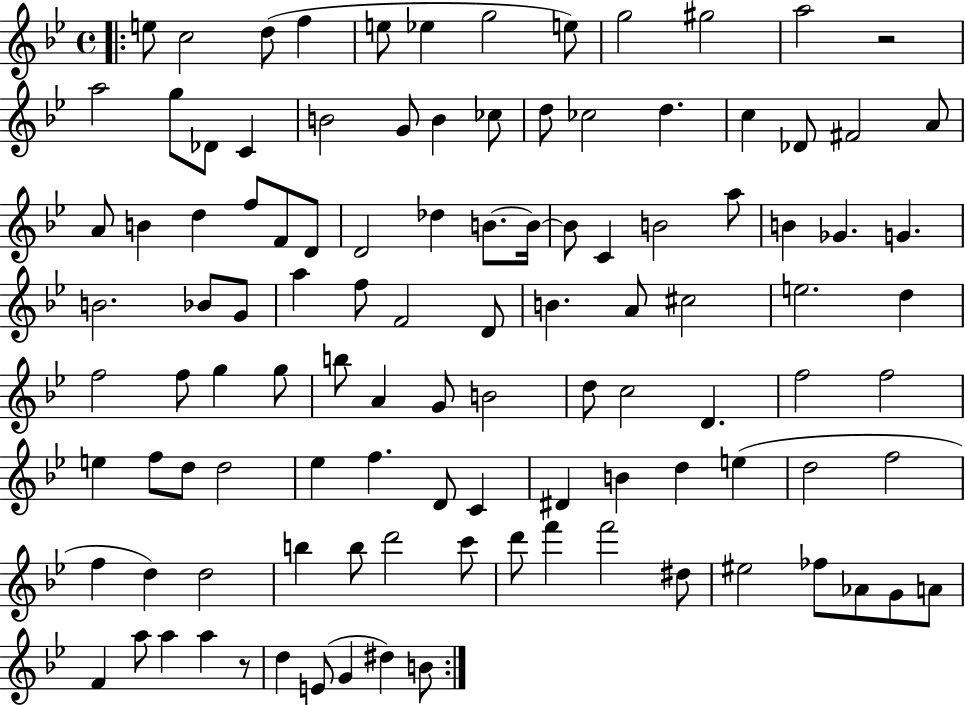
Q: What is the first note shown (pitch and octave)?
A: E5